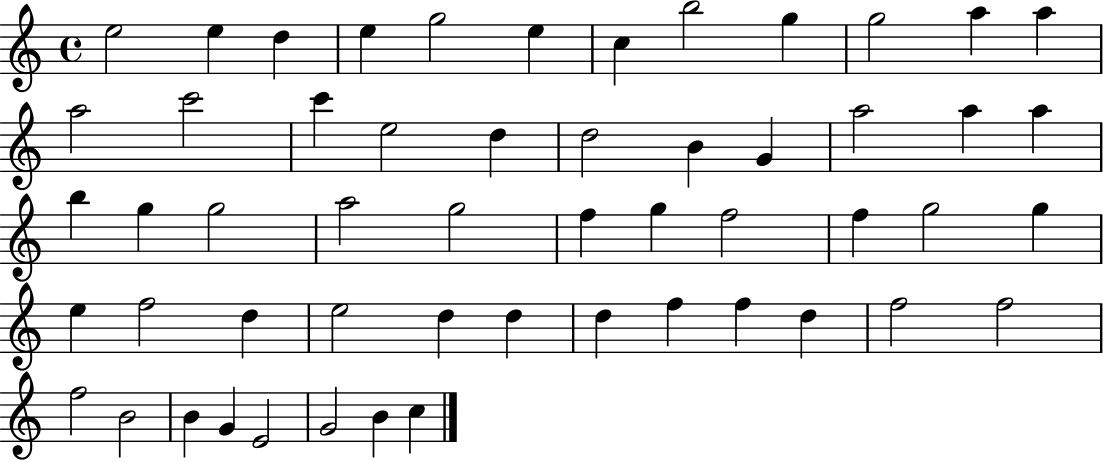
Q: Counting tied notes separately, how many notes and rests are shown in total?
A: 54